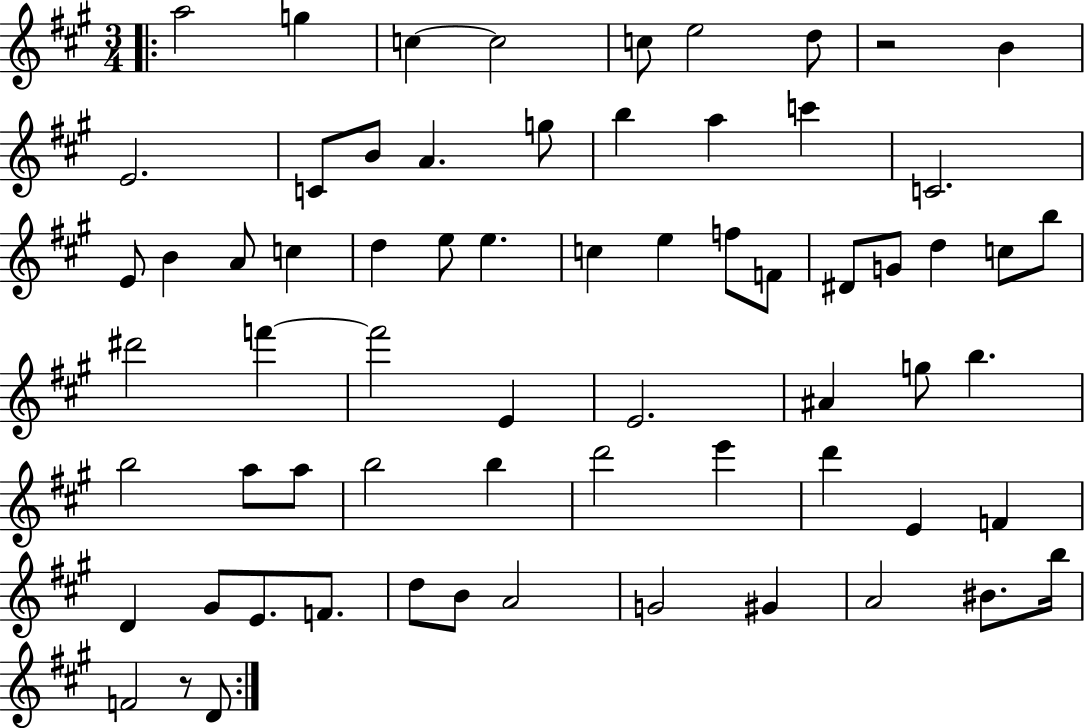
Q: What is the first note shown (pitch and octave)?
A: A5